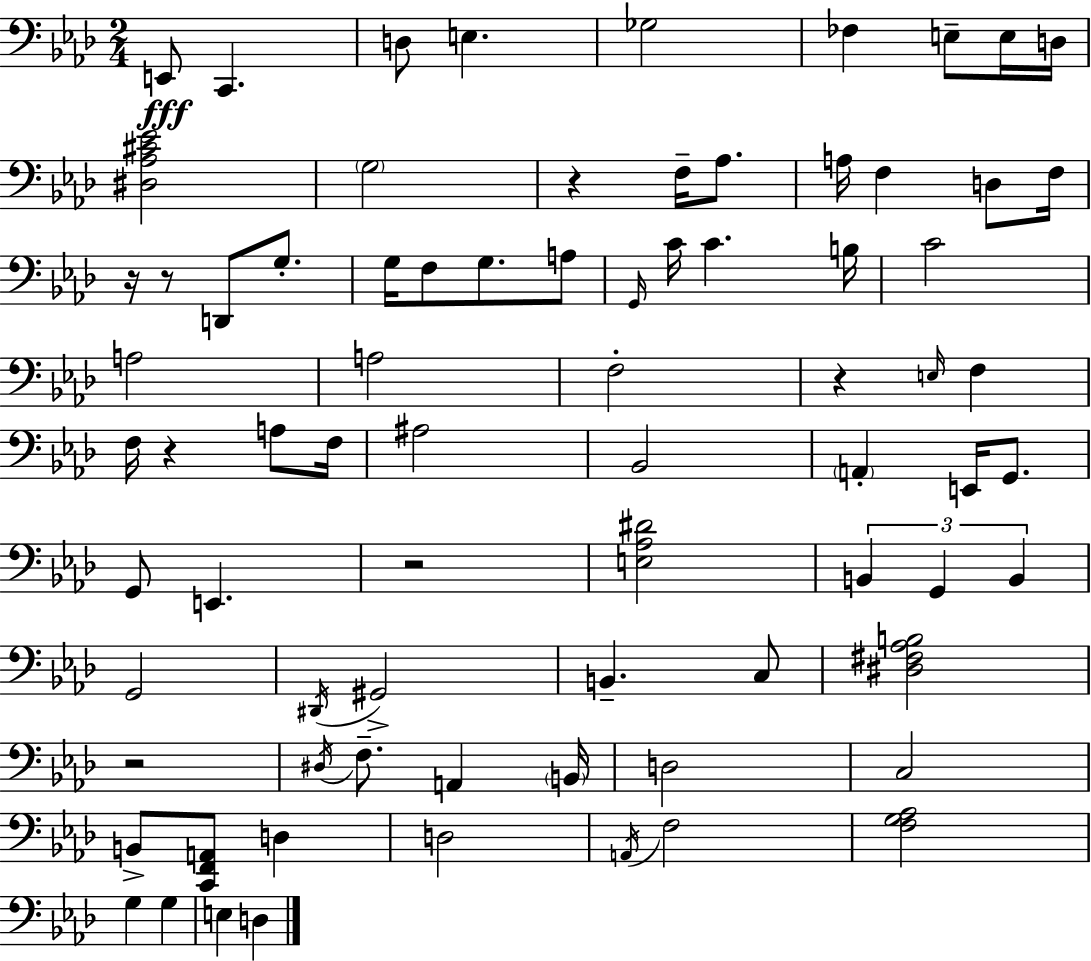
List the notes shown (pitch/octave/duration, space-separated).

E2/e C2/q. D3/e E3/q. Gb3/h Fb3/q E3/e E3/s D3/s [D#3,Ab3,C#4,Eb4]/h G3/h R/q F3/s Ab3/e. A3/s F3/q D3/e F3/s R/s R/e D2/e G3/e. G3/s F3/e G3/e. A3/e {G2/s} C4/s C4/q. B3/s C4/h A3/h A3/h F3/h R/q {E3/s} F3/q F3/s R/q A3/e F3/s A#3/h Bb2/h A2/q E2/s G2/e. G2/e E2/q. R/h [E3,Ab3,D#4]/h 3(B2/q G2/q B2/q) G2/h {D#2/s} G#2/h B2/q. C3/e [D#3,F#3,Ab3,B3]/h R/h {D#3/s} F3/e. A2/q B2/s D3/h C3/h B2/e [C2,F2,A2]/e D3/q D3/h {A2/s} F3/h [F3,G3,Ab3]/h G3/q G3/q E3/q D3/q